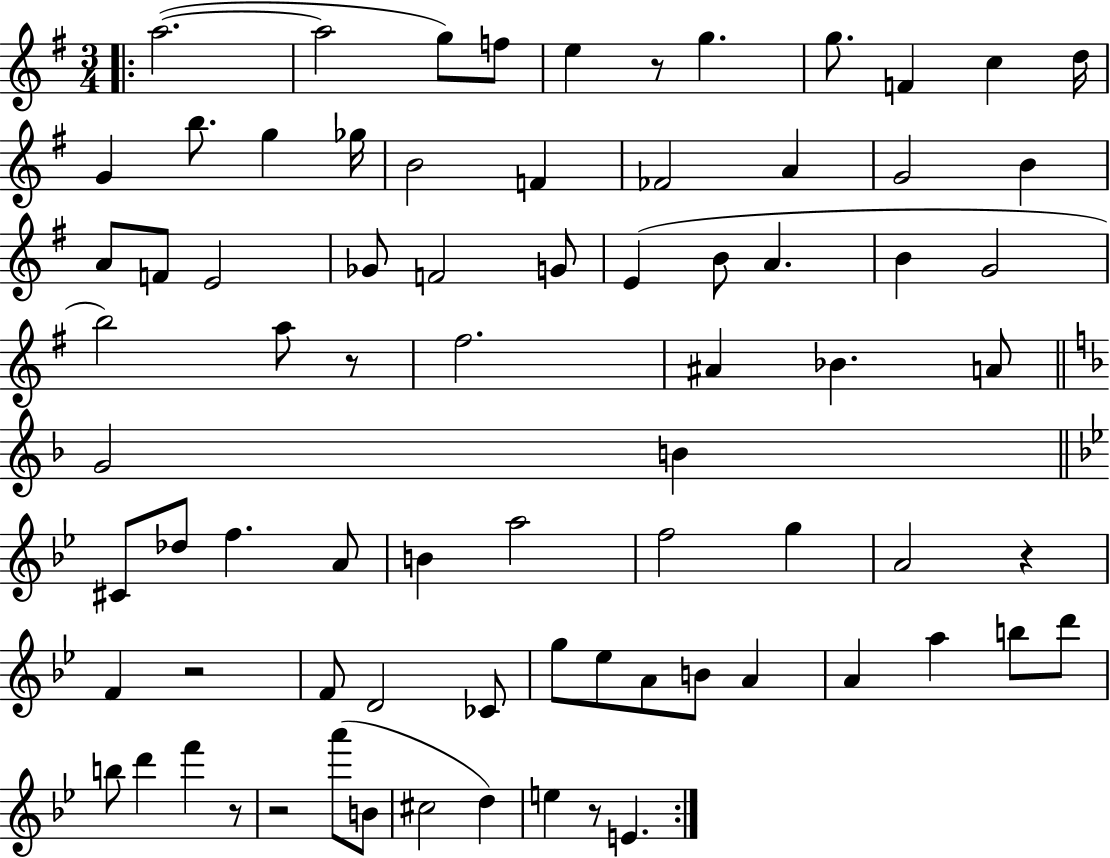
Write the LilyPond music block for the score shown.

{
  \clef treble
  \numericTimeSignature
  \time 3/4
  \key g \major
  \repeat volta 2 { \bar ".|:" a''2.~( | a''2 g''8) f''8 | e''4 r8 g''4. | g''8. f'4 c''4 d''16 | \break g'4 b''8. g''4 ges''16 | b'2 f'4 | fes'2 a'4 | g'2 b'4 | \break a'8 f'8 e'2 | ges'8 f'2 g'8 | e'4( b'8 a'4. | b'4 g'2 | \break b''2) a''8 r8 | fis''2. | ais'4 bes'4. a'8 | \bar "||" \break \key d \minor g'2 b'4 | \bar "||" \break \key g \minor cis'8 des''8 f''4. a'8 | b'4 a''2 | f''2 g''4 | a'2 r4 | \break f'4 r2 | f'8 d'2 ces'8 | g''8 ees''8 a'8 b'8 a'4 | a'4 a''4 b''8 d'''8 | \break b''8 d'''4 f'''4 r8 | r2 a'''8( b'8 | cis''2 d''4) | e''4 r8 e'4. | \break }
}